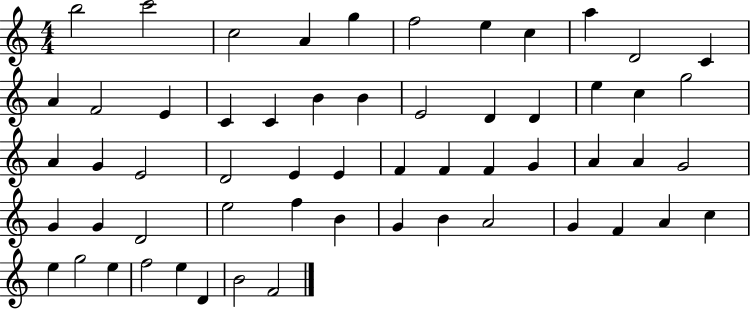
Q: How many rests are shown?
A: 0